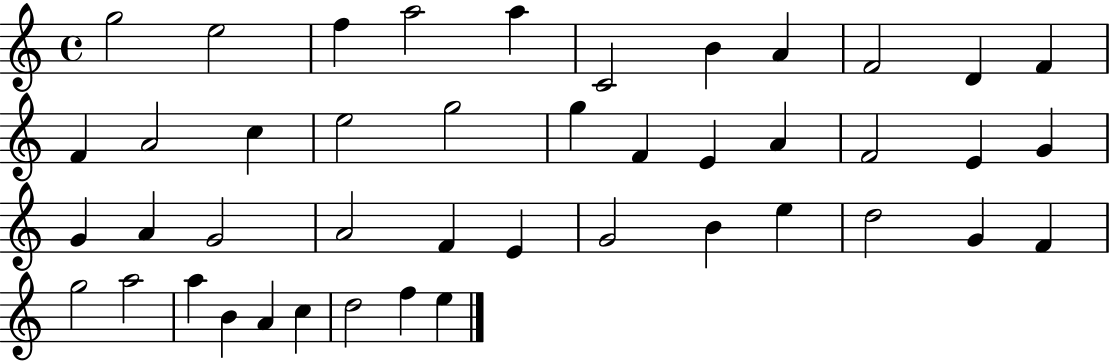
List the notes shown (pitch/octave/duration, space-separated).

G5/h E5/h F5/q A5/h A5/q C4/h B4/q A4/q F4/h D4/q F4/q F4/q A4/h C5/q E5/h G5/h G5/q F4/q E4/q A4/q F4/h E4/q G4/q G4/q A4/q G4/h A4/h F4/q E4/q G4/h B4/q E5/q D5/h G4/q F4/q G5/h A5/h A5/q B4/q A4/q C5/q D5/h F5/q E5/q